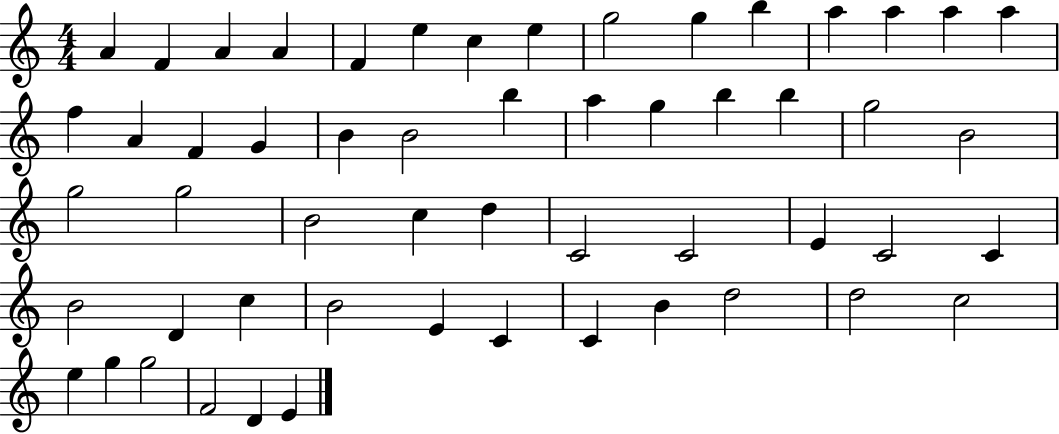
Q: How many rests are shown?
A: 0